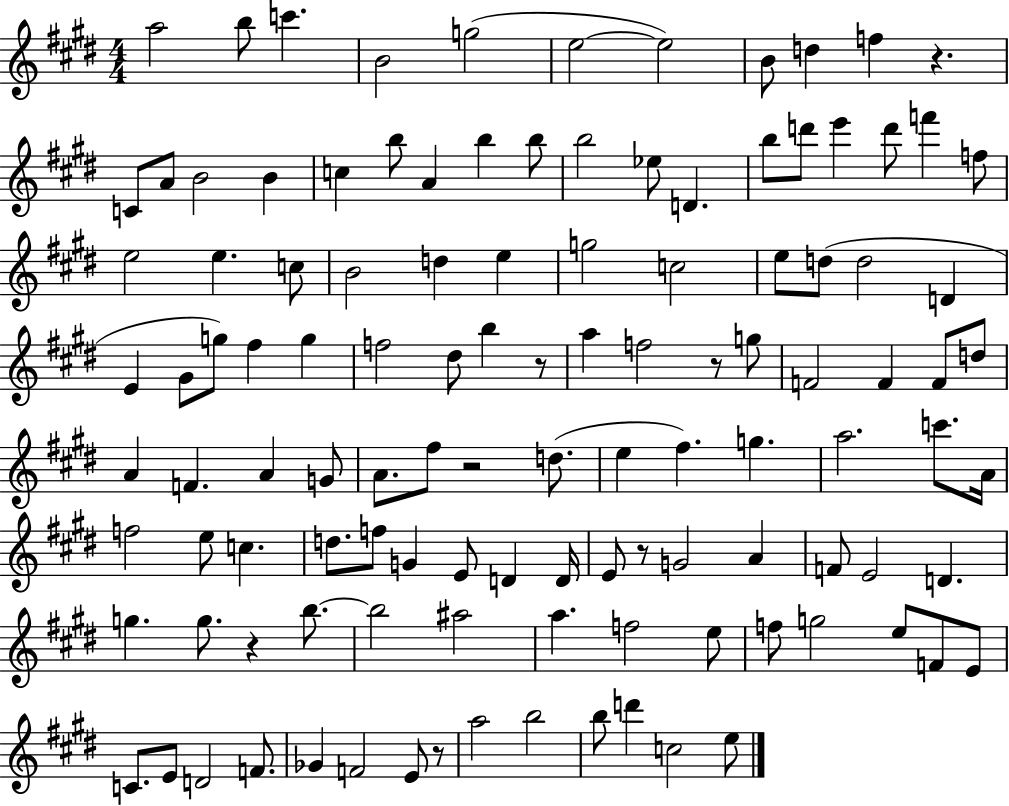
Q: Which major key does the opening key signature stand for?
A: E major